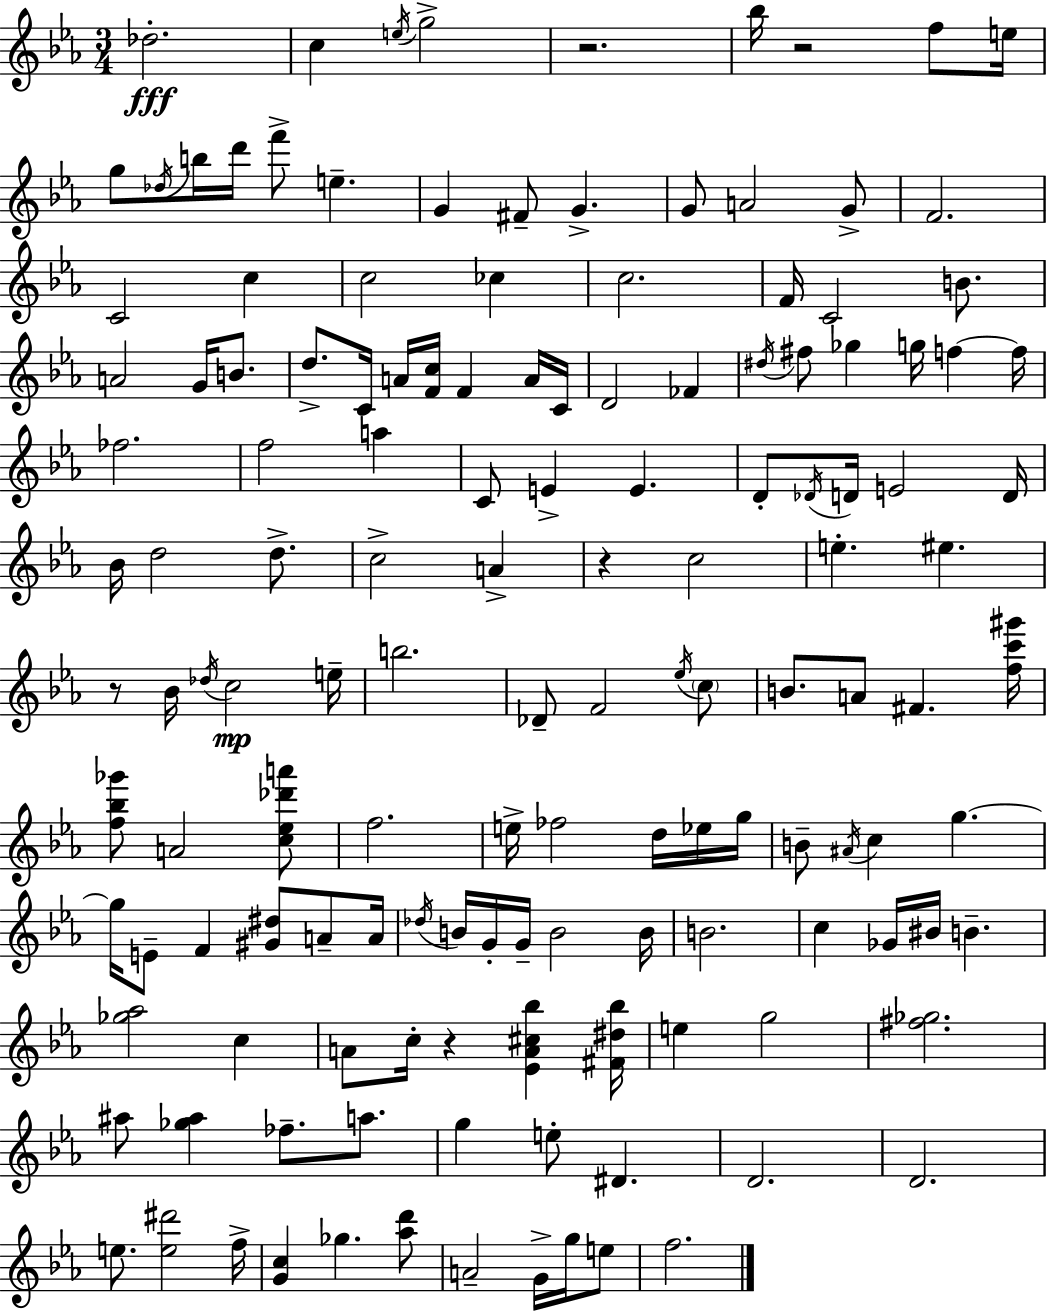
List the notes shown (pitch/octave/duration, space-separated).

Db5/h. C5/q {E5/s} G5/h R/h. Bb5/s R/h F5/e E5/s G5/e {Db5/s} B5/s D6/s F6/e E5/q. G4/q F#4/e G4/q. G4/e A4/h G4/e F4/h. C4/h C5/q C5/h Cb5/q C5/h. F4/s C4/h B4/e. A4/h G4/s B4/e. D5/e. C4/s A4/s [F4,C5]/s F4/q A4/s C4/s D4/h Fb4/q {D#5/s} F#5/e Gb5/q G5/s F5/q F5/s Fb5/h. F5/h A5/q C4/e E4/q E4/q. D4/e {Db4/s} D4/s E4/h D4/s Bb4/s D5/h D5/e. C5/h A4/q R/q C5/h E5/q. E#5/q. R/e Bb4/s {Db5/s} C5/h E5/s B5/h. Db4/e F4/h {Eb5/s} C5/e B4/e. A4/e F#4/q. [F5,C6,G#6]/s [F5,Bb5,Gb6]/e A4/h [C5,Eb5,Db6,A6]/e F5/h. E5/s Fb5/h D5/s Eb5/s G5/s B4/e {A#4/s} C5/q G5/q. G5/s E4/e F4/q [G#4,D#5]/e A4/e A4/s {Db5/s} B4/s G4/s G4/s B4/h B4/s B4/h. C5/q Gb4/s B#4/s B4/q. [Gb5,Ab5]/h C5/q A4/e C5/s R/q [Eb4,A4,C#5,Bb5]/q [F#4,D#5,Bb5]/s E5/q G5/h [F#5,Gb5]/h. A#5/e [Gb5,A#5]/q Fb5/e. A5/e. G5/q E5/e D#4/q. D4/h. D4/h. E5/e. [E5,D#6]/h F5/s [G4,C5]/q Gb5/q. [Ab5,D6]/e A4/h G4/s G5/s E5/e F5/h.